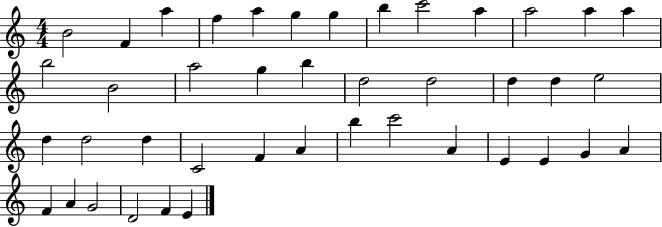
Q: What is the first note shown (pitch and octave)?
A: B4